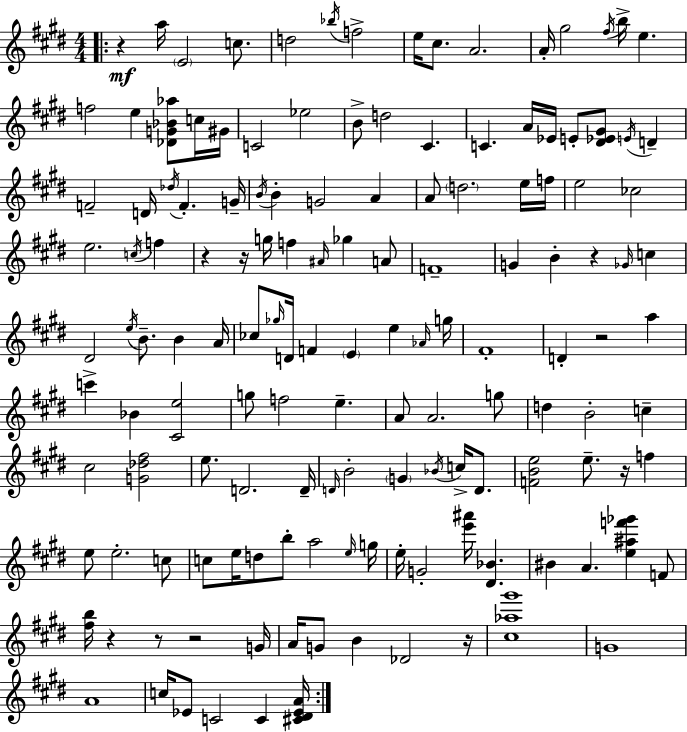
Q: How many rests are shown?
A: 10